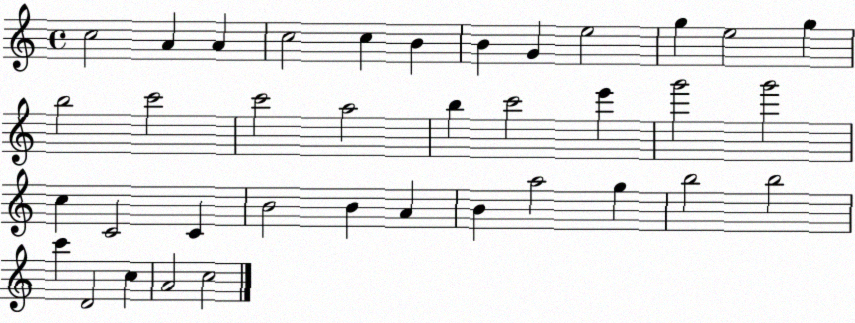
X:1
T:
M:C
L:1/8
K:C
c4 A2 A2 | c4 c2 B2 | B2 G2 e4 | g2 e4 g2 |
b4 c'4 | c'4 a4 | b2 c'4 e'2 | g'4 g'4 |
c2 C4 C2 | B4 B2 A2 | B2 a4 g2 | b4 b4 |
c'2 D4 c2 | A4 c4 |]